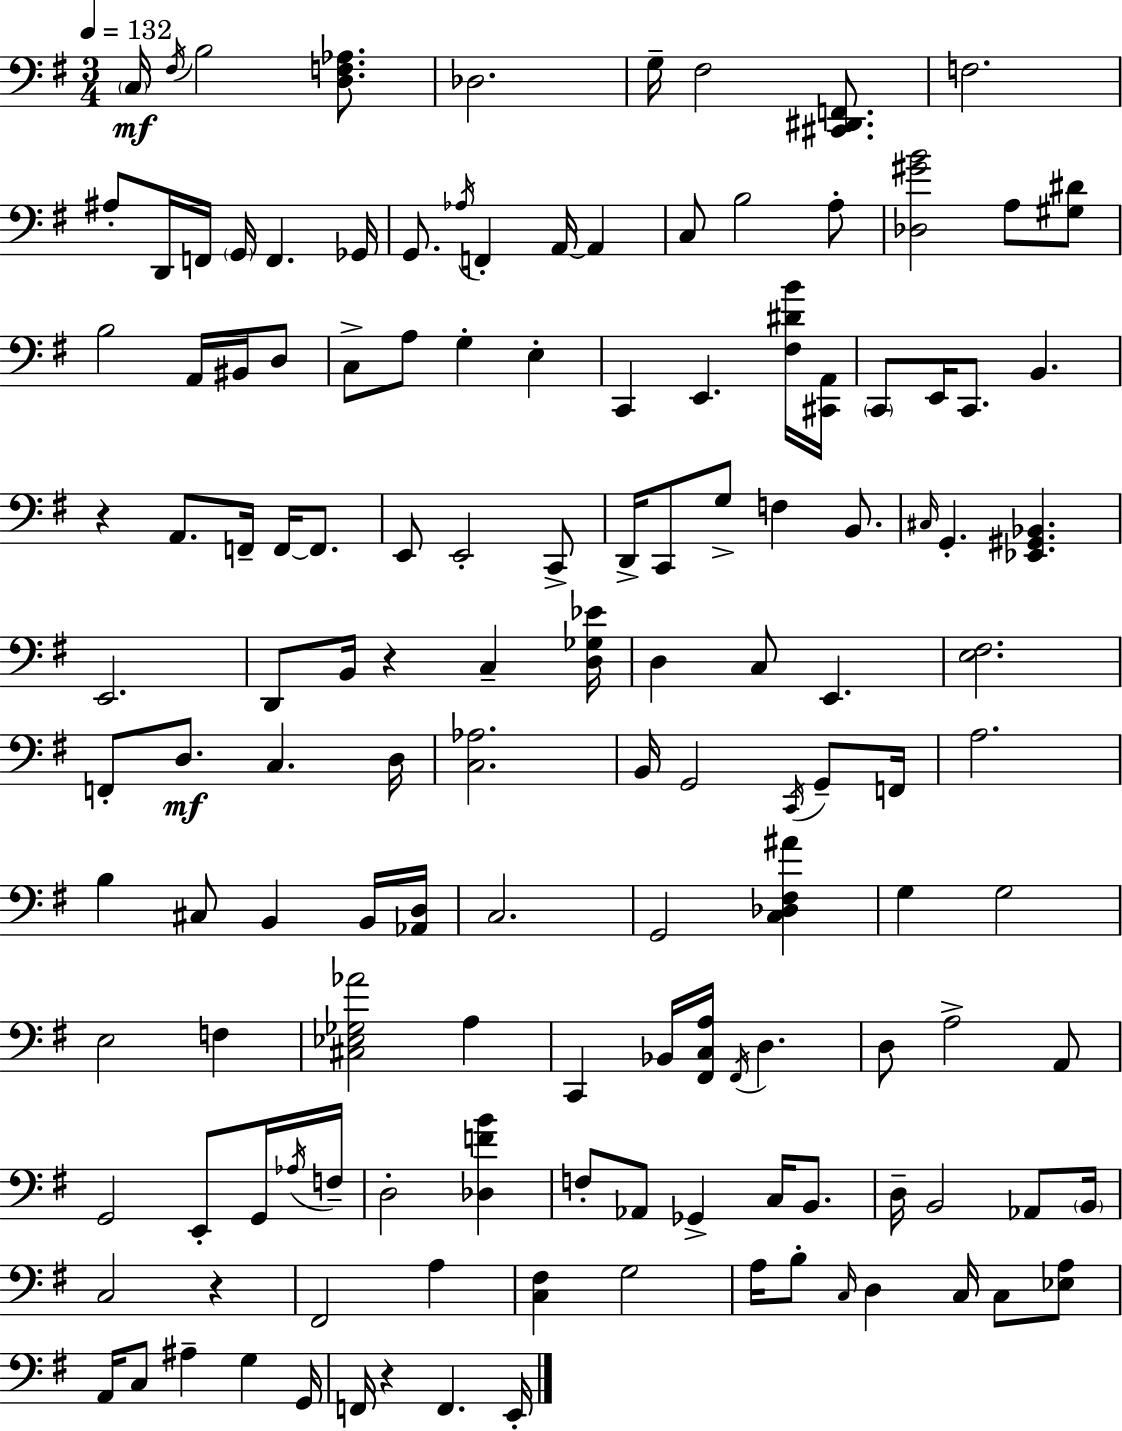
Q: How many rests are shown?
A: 4